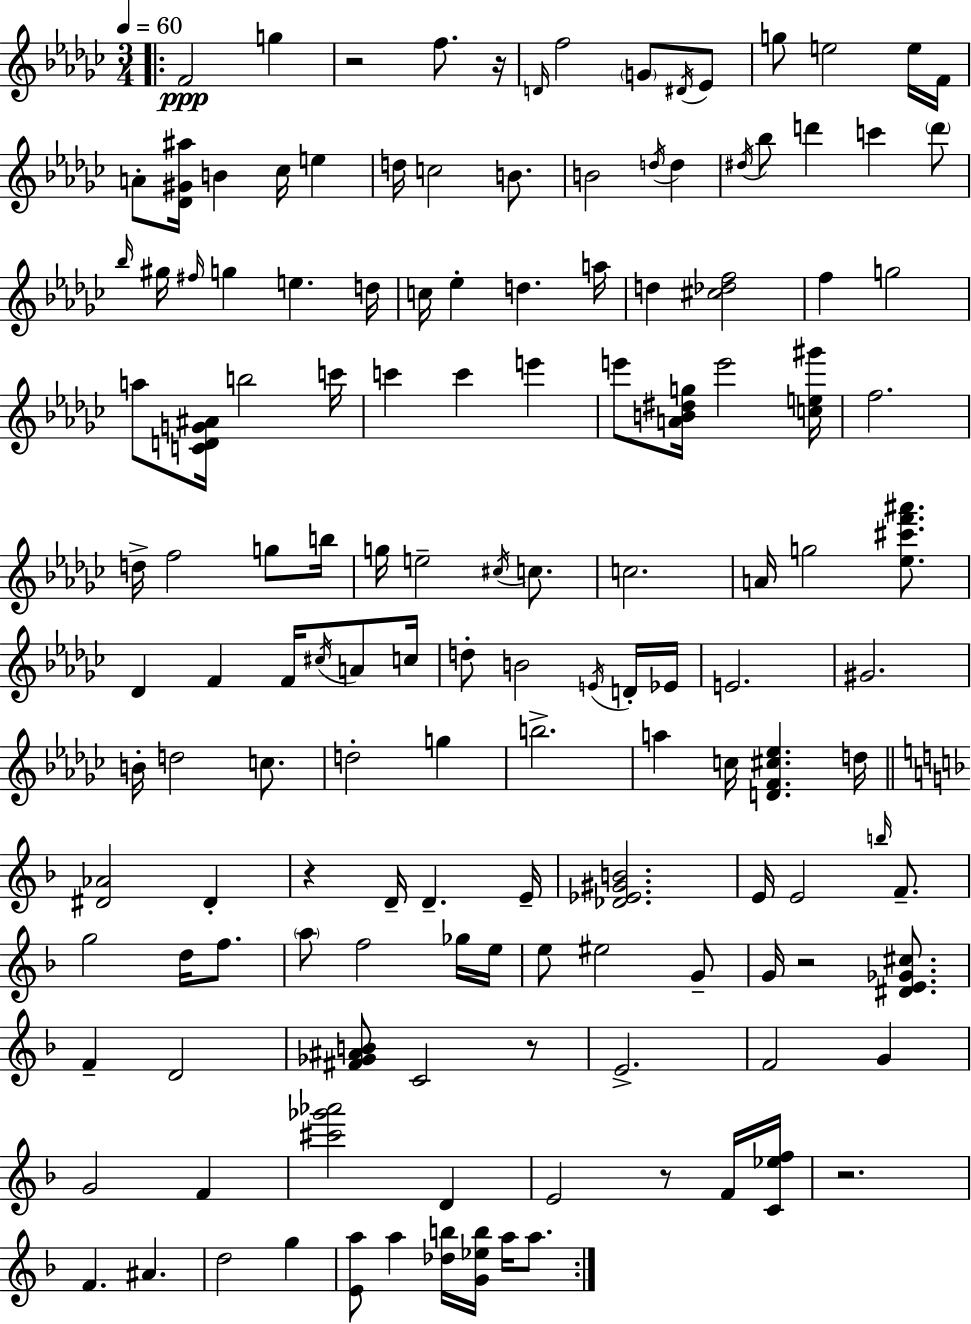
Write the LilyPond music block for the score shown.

{
  \clef treble
  \numericTimeSignature
  \time 3/4
  \key ees \minor
  \tempo 4 = 60
  \repeat volta 2 { \bar ".|:" f'2\ppp g''4 | r2 f''8. r16 | \grace { d'16 } f''2 \parenthesize g'8 \acciaccatura { dis'16 } ees'8 | g''8 e''2 e''16 f'16 | \break a'8-. <des' gis' ais''>16 b'4 ces''16 e''4 | d''16 c''2 b'8. | b'2 \acciaccatura { d''16 } d''4 | \acciaccatura { dis''16 } bes''8 d'''4 c'''4 \parenthesize d'''8 | \break \grace { bes''16 } gis''16 \grace { fis''16 } g''4 e''4. d''16 | c''16 ees''4-. d''4. a''16 | d''4 <cis'' des'' f''>2 | f''4 g''2 | \break a''8 <c' d' g' ais'>16 b''2 c'''16 | c'''4 c'''4 e'''4 | e'''8 <a' b' dis'' g''>16 e'''2 <c'' e'' gis'''>16 | f''2. | \break d''16-> f''2 g''8 b''16 | g''16 e''2-- \acciaccatura { cis''16 } c''8. | c''2. | a'16 g''2 <ees'' cis''' f''' ais'''>8. | \break des'4 f'4 f'16 \acciaccatura { cis''16 } a'8 c''16 | d''8-. b'2 \acciaccatura { e'16 } d'16-. ees'16 | e'2. | gis'2. | \break b'16-. d''2 c''8. | d''2-. g''4 | b''2.-> | a''4 c''16 <d' f' cis'' ees''>4. d''16 | \break \bar "||" \break \key d \minor <dis' aes'>2 dis'4-. | r4 d'16-- d'4.-- e'16-- | <des' ees' gis' b'>2. | e'16 e'2 \grace { b''16 } f'8.-- | \break g''2 d''16 f''8. | \parenthesize a''8 f''2 ges''16 e''16 | e''8 eis''2 g'8-- | g'16 r2 <dis' e' ges' cis''>8. | \break f'4-- d'2 | <fis' ges' ais' b'>8 c'2 r8 | e'2.-> | f'2 g'4 | \break g'2 f'4 | <cis''' ges''' aes'''>2 d'4 | e'2 r8 f'16 <c' ees'' f''>16 | r2. | \break f'4. ais'4. | d''2 g''4 | <e' a''>8 a''4 <des'' b''>16 <g' ees'' b''>16 a''16 a''8. | }
}